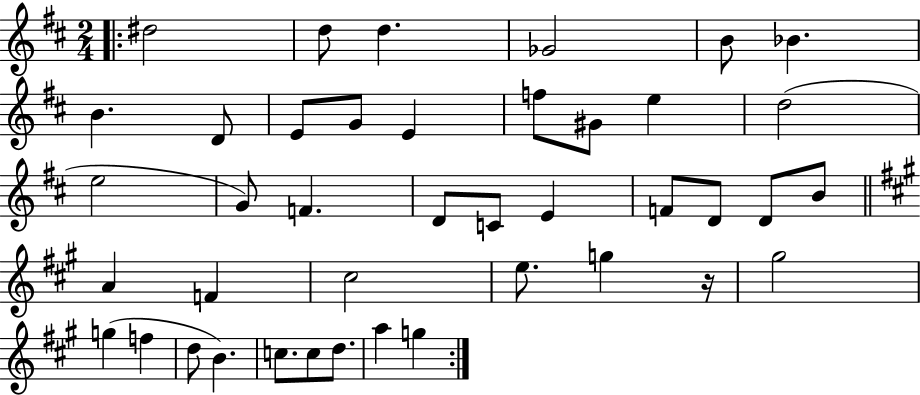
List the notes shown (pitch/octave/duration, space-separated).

D#5/h D5/e D5/q. Gb4/h B4/e Bb4/q. B4/q. D4/e E4/e G4/e E4/q F5/e G#4/e E5/q D5/h E5/h G4/e F4/q. D4/e C4/e E4/q F4/e D4/e D4/e B4/e A4/q F4/q C#5/h E5/e. G5/q R/s G#5/h G5/q F5/q D5/e B4/q. C5/e. C5/e D5/e. A5/q G5/q